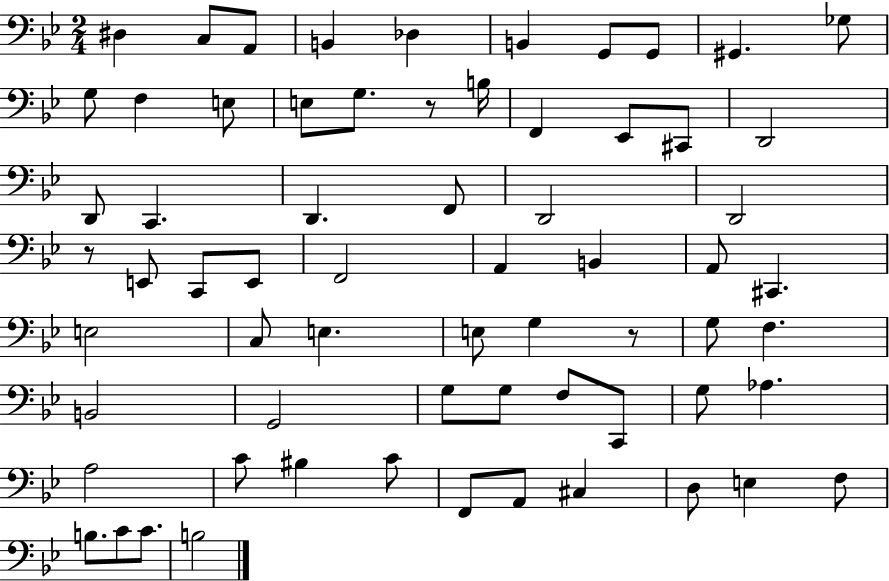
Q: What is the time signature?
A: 2/4